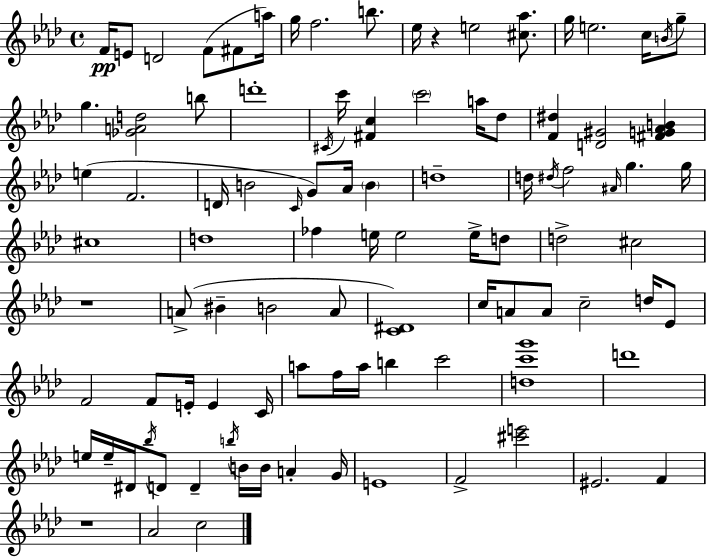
{
  \clef treble
  \time 4/4
  \defaultTimeSignature
  \key f \minor
  f'16\pp e'8 d'2 f'8( fis'8 a''16) | g''16 f''2. b''8. | ees''16 r4 e''2 <cis'' aes''>8. | g''16 e''2. c''16 \acciaccatura { b'16 } g''8-- | \break g''4. <ges' a' d''>2 b''8 | d'''1-. | \acciaccatura { cis'16 } c'''16 <fis' c''>4 \parenthesize c'''2 a''16 des''8 | <f' dis''>4 <d' gis'>2 <fis' g' aes' b'>4 | \break e''4( f'2. | d'16 b'2 \grace { c'16 }) g'8 aes'16 \parenthesize b'4 | d''1-- | d''16 \acciaccatura { dis''16 } f''2 \grace { ais'16 } g''4. g''16 | \break cis''1 | d''1 | fes''4 e''16 e''2 e''16-> d''8 | d''2-> cis''2 | \break r1 | a'8->( bis'4-- b'2 a'8 | <c' dis'>1) | c''16 a'8 a'8 c''2-- d''16 ees'8 | \break f'2 f'8 e'16-. e'4 c'16 | a''8 f''16 a''16 b''4 c'''2 | <d'' c''' g'''>1 | d'''1 | \break e''16 e''16-- dis'16 \acciaccatura { bes''16 } d'8 d'4-- \acciaccatura { b''16 } b'16 b'16 a'4-. g'16 | e'1 | f'2-> <cis''' e'''>2 | eis'2. f'4 | \break r1 | aes'2 c''2 | \bar "|."
}